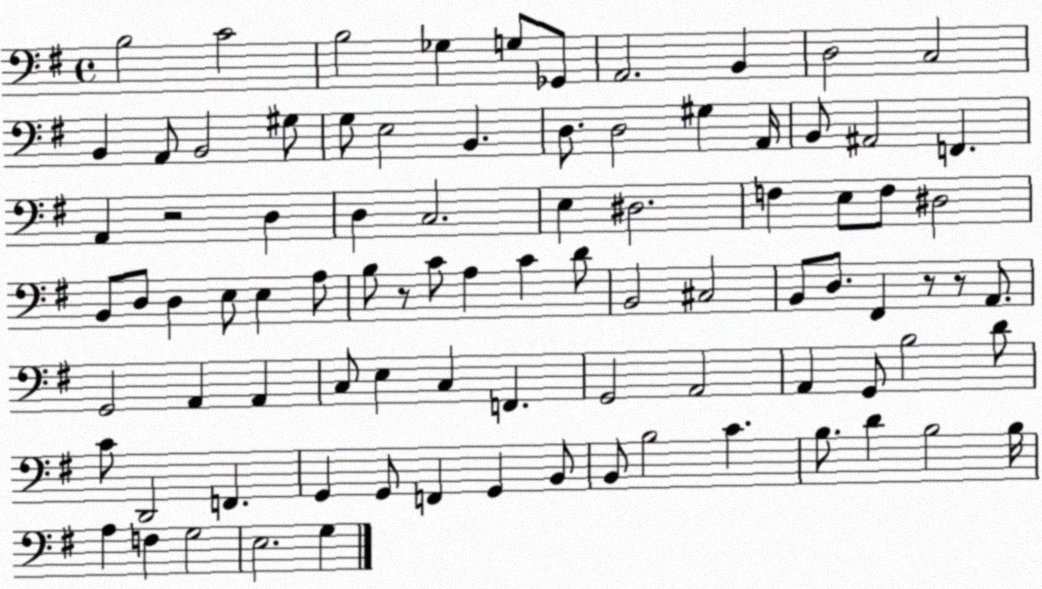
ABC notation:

X:1
T:
M:C
L:1/8
K:G clef=bass
B,4 C4 | B,4 _G,2 =G, _G,, | A,,6 B,,2 | D,4 C,4 |
B,,2 A,, B,,4 ^G, | G, E,4 B,,3 | D,3/2 D,4 ^G,2 A,,/2 | B,, ^A,,4 =F,,3 |
A,,2 z4 D,2 | D,2 C,6 | E,2 ^D,6 | =F,2 E, =F, ^D,4 |
B,, D, D,2 E, E,2 A, | B, z C A,2 C2 D | B,,4 ^C,4 | B,, D,3/2 F,,2 z z A,,3/2 |
G,,4 A,,2 A,,2 | C, E,2 C,2 =F,,3 | G,,4 A,,4 | A,,2 G,, B,4 D |
C D,,4 =F,,3 | G,,2 G,, =F,,2 G,,2 B,, | B,, B,4 C3 | B,3/2 D2 B,4 B,/2 |
A,2 =F,2 G,4 | E,6 G,2 |]